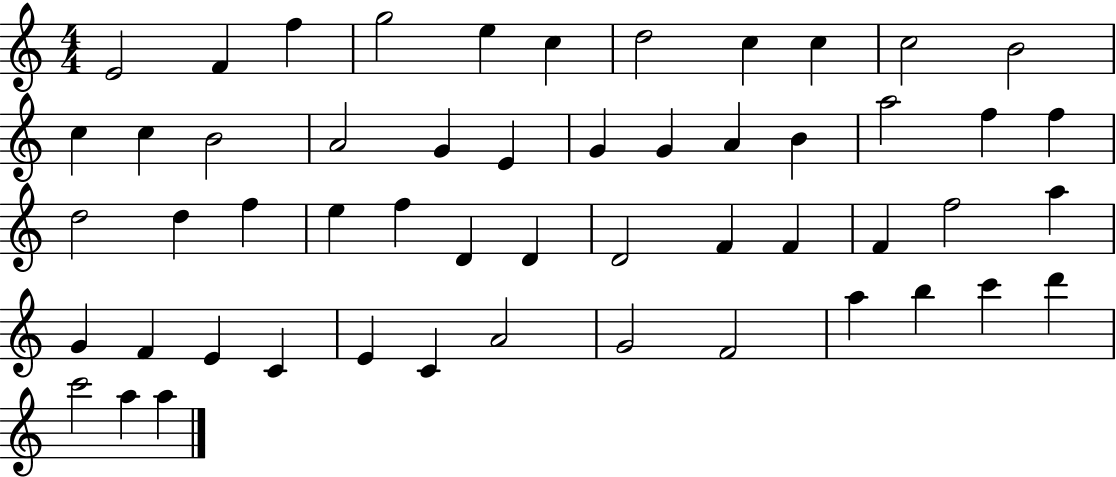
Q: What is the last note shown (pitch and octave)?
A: A5